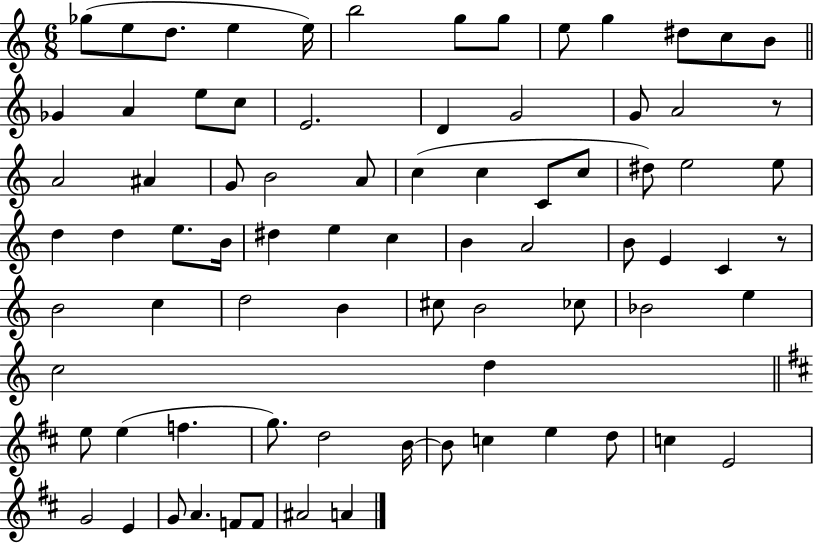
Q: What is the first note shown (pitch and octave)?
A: Gb5